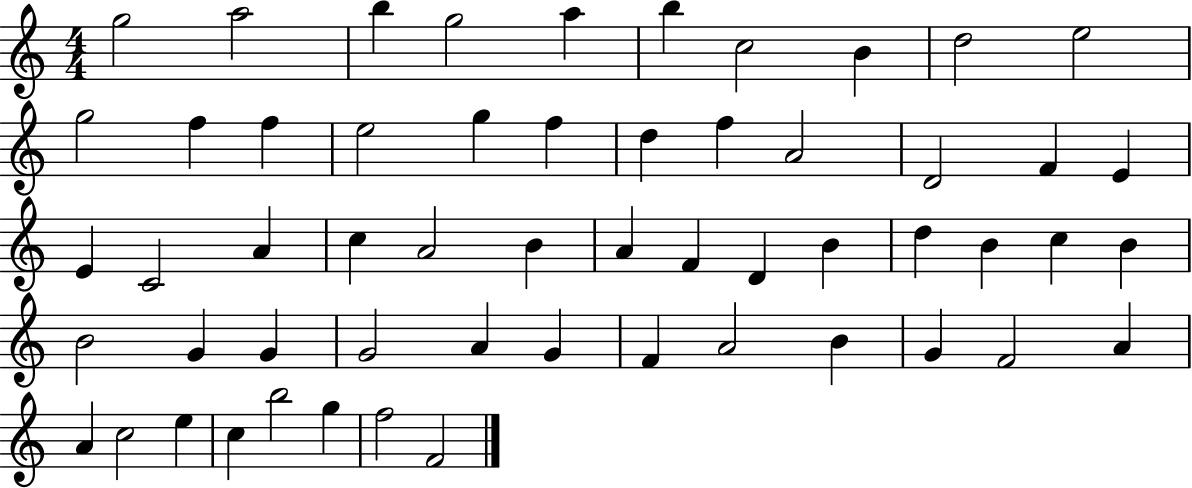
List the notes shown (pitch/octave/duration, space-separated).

G5/h A5/h B5/q G5/h A5/q B5/q C5/h B4/q D5/h E5/h G5/h F5/q F5/q E5/h G5/q F5/q D5/q F5/q A4/h D4/h F4/q E4/q E4/q C4/h A4/q C5/q A4/h B4/q A4/q F4/q D4/q B4/q D5/q B4/q C5/q B4/q B4/h G4/q G4/q G4/h A4/q G4/q F4/q A4/h B4/q G4/q F4/h A4/q A4/q C5/h E5/q C5/q B5/h G5/q F5/h F4/h